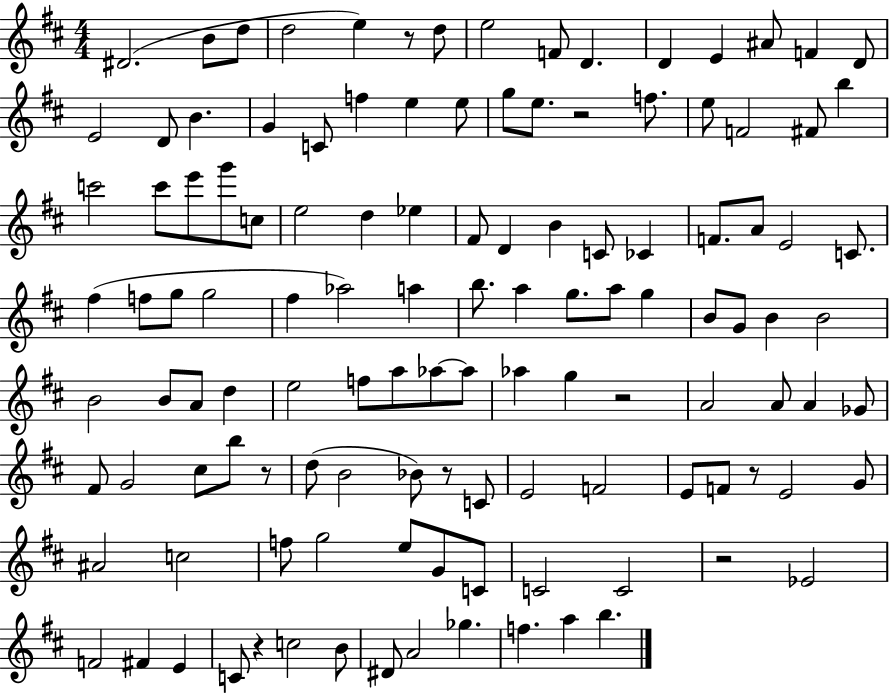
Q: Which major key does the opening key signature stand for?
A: D major